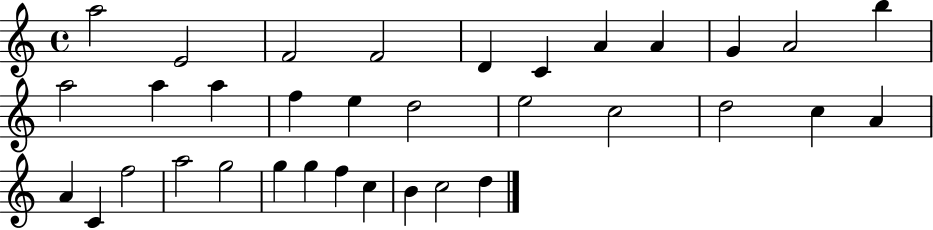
A5/h E4/h F4/h F4/h D4/q C4/q A4/q A4/q G4/q A4/h B5/q A5/h A5/q A5/q F5/q E5/q D5/h E5/h C5/h D5/h C5/q A4/q A4/q C4/q F5/h A5/h G5/h G5/q G5/q F5/q C5/q B4/q C5/h D5/q